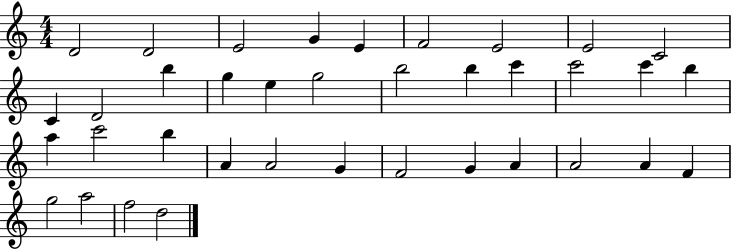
X:1
T:
M:4/4
L:1/8
K:C
D4 D4 | E4 G2 E2 | F4 E4 | E4 C4 |
C2 D4 b2 | g2 e2 g4 | b4 b2 c'2 | c'4 c'2 b2 |
a2 c'4 b2 | A2 A4 G2 | F4 G2 A2 | A4 A2 F2 |
g4 a4 | f4 d4 |]